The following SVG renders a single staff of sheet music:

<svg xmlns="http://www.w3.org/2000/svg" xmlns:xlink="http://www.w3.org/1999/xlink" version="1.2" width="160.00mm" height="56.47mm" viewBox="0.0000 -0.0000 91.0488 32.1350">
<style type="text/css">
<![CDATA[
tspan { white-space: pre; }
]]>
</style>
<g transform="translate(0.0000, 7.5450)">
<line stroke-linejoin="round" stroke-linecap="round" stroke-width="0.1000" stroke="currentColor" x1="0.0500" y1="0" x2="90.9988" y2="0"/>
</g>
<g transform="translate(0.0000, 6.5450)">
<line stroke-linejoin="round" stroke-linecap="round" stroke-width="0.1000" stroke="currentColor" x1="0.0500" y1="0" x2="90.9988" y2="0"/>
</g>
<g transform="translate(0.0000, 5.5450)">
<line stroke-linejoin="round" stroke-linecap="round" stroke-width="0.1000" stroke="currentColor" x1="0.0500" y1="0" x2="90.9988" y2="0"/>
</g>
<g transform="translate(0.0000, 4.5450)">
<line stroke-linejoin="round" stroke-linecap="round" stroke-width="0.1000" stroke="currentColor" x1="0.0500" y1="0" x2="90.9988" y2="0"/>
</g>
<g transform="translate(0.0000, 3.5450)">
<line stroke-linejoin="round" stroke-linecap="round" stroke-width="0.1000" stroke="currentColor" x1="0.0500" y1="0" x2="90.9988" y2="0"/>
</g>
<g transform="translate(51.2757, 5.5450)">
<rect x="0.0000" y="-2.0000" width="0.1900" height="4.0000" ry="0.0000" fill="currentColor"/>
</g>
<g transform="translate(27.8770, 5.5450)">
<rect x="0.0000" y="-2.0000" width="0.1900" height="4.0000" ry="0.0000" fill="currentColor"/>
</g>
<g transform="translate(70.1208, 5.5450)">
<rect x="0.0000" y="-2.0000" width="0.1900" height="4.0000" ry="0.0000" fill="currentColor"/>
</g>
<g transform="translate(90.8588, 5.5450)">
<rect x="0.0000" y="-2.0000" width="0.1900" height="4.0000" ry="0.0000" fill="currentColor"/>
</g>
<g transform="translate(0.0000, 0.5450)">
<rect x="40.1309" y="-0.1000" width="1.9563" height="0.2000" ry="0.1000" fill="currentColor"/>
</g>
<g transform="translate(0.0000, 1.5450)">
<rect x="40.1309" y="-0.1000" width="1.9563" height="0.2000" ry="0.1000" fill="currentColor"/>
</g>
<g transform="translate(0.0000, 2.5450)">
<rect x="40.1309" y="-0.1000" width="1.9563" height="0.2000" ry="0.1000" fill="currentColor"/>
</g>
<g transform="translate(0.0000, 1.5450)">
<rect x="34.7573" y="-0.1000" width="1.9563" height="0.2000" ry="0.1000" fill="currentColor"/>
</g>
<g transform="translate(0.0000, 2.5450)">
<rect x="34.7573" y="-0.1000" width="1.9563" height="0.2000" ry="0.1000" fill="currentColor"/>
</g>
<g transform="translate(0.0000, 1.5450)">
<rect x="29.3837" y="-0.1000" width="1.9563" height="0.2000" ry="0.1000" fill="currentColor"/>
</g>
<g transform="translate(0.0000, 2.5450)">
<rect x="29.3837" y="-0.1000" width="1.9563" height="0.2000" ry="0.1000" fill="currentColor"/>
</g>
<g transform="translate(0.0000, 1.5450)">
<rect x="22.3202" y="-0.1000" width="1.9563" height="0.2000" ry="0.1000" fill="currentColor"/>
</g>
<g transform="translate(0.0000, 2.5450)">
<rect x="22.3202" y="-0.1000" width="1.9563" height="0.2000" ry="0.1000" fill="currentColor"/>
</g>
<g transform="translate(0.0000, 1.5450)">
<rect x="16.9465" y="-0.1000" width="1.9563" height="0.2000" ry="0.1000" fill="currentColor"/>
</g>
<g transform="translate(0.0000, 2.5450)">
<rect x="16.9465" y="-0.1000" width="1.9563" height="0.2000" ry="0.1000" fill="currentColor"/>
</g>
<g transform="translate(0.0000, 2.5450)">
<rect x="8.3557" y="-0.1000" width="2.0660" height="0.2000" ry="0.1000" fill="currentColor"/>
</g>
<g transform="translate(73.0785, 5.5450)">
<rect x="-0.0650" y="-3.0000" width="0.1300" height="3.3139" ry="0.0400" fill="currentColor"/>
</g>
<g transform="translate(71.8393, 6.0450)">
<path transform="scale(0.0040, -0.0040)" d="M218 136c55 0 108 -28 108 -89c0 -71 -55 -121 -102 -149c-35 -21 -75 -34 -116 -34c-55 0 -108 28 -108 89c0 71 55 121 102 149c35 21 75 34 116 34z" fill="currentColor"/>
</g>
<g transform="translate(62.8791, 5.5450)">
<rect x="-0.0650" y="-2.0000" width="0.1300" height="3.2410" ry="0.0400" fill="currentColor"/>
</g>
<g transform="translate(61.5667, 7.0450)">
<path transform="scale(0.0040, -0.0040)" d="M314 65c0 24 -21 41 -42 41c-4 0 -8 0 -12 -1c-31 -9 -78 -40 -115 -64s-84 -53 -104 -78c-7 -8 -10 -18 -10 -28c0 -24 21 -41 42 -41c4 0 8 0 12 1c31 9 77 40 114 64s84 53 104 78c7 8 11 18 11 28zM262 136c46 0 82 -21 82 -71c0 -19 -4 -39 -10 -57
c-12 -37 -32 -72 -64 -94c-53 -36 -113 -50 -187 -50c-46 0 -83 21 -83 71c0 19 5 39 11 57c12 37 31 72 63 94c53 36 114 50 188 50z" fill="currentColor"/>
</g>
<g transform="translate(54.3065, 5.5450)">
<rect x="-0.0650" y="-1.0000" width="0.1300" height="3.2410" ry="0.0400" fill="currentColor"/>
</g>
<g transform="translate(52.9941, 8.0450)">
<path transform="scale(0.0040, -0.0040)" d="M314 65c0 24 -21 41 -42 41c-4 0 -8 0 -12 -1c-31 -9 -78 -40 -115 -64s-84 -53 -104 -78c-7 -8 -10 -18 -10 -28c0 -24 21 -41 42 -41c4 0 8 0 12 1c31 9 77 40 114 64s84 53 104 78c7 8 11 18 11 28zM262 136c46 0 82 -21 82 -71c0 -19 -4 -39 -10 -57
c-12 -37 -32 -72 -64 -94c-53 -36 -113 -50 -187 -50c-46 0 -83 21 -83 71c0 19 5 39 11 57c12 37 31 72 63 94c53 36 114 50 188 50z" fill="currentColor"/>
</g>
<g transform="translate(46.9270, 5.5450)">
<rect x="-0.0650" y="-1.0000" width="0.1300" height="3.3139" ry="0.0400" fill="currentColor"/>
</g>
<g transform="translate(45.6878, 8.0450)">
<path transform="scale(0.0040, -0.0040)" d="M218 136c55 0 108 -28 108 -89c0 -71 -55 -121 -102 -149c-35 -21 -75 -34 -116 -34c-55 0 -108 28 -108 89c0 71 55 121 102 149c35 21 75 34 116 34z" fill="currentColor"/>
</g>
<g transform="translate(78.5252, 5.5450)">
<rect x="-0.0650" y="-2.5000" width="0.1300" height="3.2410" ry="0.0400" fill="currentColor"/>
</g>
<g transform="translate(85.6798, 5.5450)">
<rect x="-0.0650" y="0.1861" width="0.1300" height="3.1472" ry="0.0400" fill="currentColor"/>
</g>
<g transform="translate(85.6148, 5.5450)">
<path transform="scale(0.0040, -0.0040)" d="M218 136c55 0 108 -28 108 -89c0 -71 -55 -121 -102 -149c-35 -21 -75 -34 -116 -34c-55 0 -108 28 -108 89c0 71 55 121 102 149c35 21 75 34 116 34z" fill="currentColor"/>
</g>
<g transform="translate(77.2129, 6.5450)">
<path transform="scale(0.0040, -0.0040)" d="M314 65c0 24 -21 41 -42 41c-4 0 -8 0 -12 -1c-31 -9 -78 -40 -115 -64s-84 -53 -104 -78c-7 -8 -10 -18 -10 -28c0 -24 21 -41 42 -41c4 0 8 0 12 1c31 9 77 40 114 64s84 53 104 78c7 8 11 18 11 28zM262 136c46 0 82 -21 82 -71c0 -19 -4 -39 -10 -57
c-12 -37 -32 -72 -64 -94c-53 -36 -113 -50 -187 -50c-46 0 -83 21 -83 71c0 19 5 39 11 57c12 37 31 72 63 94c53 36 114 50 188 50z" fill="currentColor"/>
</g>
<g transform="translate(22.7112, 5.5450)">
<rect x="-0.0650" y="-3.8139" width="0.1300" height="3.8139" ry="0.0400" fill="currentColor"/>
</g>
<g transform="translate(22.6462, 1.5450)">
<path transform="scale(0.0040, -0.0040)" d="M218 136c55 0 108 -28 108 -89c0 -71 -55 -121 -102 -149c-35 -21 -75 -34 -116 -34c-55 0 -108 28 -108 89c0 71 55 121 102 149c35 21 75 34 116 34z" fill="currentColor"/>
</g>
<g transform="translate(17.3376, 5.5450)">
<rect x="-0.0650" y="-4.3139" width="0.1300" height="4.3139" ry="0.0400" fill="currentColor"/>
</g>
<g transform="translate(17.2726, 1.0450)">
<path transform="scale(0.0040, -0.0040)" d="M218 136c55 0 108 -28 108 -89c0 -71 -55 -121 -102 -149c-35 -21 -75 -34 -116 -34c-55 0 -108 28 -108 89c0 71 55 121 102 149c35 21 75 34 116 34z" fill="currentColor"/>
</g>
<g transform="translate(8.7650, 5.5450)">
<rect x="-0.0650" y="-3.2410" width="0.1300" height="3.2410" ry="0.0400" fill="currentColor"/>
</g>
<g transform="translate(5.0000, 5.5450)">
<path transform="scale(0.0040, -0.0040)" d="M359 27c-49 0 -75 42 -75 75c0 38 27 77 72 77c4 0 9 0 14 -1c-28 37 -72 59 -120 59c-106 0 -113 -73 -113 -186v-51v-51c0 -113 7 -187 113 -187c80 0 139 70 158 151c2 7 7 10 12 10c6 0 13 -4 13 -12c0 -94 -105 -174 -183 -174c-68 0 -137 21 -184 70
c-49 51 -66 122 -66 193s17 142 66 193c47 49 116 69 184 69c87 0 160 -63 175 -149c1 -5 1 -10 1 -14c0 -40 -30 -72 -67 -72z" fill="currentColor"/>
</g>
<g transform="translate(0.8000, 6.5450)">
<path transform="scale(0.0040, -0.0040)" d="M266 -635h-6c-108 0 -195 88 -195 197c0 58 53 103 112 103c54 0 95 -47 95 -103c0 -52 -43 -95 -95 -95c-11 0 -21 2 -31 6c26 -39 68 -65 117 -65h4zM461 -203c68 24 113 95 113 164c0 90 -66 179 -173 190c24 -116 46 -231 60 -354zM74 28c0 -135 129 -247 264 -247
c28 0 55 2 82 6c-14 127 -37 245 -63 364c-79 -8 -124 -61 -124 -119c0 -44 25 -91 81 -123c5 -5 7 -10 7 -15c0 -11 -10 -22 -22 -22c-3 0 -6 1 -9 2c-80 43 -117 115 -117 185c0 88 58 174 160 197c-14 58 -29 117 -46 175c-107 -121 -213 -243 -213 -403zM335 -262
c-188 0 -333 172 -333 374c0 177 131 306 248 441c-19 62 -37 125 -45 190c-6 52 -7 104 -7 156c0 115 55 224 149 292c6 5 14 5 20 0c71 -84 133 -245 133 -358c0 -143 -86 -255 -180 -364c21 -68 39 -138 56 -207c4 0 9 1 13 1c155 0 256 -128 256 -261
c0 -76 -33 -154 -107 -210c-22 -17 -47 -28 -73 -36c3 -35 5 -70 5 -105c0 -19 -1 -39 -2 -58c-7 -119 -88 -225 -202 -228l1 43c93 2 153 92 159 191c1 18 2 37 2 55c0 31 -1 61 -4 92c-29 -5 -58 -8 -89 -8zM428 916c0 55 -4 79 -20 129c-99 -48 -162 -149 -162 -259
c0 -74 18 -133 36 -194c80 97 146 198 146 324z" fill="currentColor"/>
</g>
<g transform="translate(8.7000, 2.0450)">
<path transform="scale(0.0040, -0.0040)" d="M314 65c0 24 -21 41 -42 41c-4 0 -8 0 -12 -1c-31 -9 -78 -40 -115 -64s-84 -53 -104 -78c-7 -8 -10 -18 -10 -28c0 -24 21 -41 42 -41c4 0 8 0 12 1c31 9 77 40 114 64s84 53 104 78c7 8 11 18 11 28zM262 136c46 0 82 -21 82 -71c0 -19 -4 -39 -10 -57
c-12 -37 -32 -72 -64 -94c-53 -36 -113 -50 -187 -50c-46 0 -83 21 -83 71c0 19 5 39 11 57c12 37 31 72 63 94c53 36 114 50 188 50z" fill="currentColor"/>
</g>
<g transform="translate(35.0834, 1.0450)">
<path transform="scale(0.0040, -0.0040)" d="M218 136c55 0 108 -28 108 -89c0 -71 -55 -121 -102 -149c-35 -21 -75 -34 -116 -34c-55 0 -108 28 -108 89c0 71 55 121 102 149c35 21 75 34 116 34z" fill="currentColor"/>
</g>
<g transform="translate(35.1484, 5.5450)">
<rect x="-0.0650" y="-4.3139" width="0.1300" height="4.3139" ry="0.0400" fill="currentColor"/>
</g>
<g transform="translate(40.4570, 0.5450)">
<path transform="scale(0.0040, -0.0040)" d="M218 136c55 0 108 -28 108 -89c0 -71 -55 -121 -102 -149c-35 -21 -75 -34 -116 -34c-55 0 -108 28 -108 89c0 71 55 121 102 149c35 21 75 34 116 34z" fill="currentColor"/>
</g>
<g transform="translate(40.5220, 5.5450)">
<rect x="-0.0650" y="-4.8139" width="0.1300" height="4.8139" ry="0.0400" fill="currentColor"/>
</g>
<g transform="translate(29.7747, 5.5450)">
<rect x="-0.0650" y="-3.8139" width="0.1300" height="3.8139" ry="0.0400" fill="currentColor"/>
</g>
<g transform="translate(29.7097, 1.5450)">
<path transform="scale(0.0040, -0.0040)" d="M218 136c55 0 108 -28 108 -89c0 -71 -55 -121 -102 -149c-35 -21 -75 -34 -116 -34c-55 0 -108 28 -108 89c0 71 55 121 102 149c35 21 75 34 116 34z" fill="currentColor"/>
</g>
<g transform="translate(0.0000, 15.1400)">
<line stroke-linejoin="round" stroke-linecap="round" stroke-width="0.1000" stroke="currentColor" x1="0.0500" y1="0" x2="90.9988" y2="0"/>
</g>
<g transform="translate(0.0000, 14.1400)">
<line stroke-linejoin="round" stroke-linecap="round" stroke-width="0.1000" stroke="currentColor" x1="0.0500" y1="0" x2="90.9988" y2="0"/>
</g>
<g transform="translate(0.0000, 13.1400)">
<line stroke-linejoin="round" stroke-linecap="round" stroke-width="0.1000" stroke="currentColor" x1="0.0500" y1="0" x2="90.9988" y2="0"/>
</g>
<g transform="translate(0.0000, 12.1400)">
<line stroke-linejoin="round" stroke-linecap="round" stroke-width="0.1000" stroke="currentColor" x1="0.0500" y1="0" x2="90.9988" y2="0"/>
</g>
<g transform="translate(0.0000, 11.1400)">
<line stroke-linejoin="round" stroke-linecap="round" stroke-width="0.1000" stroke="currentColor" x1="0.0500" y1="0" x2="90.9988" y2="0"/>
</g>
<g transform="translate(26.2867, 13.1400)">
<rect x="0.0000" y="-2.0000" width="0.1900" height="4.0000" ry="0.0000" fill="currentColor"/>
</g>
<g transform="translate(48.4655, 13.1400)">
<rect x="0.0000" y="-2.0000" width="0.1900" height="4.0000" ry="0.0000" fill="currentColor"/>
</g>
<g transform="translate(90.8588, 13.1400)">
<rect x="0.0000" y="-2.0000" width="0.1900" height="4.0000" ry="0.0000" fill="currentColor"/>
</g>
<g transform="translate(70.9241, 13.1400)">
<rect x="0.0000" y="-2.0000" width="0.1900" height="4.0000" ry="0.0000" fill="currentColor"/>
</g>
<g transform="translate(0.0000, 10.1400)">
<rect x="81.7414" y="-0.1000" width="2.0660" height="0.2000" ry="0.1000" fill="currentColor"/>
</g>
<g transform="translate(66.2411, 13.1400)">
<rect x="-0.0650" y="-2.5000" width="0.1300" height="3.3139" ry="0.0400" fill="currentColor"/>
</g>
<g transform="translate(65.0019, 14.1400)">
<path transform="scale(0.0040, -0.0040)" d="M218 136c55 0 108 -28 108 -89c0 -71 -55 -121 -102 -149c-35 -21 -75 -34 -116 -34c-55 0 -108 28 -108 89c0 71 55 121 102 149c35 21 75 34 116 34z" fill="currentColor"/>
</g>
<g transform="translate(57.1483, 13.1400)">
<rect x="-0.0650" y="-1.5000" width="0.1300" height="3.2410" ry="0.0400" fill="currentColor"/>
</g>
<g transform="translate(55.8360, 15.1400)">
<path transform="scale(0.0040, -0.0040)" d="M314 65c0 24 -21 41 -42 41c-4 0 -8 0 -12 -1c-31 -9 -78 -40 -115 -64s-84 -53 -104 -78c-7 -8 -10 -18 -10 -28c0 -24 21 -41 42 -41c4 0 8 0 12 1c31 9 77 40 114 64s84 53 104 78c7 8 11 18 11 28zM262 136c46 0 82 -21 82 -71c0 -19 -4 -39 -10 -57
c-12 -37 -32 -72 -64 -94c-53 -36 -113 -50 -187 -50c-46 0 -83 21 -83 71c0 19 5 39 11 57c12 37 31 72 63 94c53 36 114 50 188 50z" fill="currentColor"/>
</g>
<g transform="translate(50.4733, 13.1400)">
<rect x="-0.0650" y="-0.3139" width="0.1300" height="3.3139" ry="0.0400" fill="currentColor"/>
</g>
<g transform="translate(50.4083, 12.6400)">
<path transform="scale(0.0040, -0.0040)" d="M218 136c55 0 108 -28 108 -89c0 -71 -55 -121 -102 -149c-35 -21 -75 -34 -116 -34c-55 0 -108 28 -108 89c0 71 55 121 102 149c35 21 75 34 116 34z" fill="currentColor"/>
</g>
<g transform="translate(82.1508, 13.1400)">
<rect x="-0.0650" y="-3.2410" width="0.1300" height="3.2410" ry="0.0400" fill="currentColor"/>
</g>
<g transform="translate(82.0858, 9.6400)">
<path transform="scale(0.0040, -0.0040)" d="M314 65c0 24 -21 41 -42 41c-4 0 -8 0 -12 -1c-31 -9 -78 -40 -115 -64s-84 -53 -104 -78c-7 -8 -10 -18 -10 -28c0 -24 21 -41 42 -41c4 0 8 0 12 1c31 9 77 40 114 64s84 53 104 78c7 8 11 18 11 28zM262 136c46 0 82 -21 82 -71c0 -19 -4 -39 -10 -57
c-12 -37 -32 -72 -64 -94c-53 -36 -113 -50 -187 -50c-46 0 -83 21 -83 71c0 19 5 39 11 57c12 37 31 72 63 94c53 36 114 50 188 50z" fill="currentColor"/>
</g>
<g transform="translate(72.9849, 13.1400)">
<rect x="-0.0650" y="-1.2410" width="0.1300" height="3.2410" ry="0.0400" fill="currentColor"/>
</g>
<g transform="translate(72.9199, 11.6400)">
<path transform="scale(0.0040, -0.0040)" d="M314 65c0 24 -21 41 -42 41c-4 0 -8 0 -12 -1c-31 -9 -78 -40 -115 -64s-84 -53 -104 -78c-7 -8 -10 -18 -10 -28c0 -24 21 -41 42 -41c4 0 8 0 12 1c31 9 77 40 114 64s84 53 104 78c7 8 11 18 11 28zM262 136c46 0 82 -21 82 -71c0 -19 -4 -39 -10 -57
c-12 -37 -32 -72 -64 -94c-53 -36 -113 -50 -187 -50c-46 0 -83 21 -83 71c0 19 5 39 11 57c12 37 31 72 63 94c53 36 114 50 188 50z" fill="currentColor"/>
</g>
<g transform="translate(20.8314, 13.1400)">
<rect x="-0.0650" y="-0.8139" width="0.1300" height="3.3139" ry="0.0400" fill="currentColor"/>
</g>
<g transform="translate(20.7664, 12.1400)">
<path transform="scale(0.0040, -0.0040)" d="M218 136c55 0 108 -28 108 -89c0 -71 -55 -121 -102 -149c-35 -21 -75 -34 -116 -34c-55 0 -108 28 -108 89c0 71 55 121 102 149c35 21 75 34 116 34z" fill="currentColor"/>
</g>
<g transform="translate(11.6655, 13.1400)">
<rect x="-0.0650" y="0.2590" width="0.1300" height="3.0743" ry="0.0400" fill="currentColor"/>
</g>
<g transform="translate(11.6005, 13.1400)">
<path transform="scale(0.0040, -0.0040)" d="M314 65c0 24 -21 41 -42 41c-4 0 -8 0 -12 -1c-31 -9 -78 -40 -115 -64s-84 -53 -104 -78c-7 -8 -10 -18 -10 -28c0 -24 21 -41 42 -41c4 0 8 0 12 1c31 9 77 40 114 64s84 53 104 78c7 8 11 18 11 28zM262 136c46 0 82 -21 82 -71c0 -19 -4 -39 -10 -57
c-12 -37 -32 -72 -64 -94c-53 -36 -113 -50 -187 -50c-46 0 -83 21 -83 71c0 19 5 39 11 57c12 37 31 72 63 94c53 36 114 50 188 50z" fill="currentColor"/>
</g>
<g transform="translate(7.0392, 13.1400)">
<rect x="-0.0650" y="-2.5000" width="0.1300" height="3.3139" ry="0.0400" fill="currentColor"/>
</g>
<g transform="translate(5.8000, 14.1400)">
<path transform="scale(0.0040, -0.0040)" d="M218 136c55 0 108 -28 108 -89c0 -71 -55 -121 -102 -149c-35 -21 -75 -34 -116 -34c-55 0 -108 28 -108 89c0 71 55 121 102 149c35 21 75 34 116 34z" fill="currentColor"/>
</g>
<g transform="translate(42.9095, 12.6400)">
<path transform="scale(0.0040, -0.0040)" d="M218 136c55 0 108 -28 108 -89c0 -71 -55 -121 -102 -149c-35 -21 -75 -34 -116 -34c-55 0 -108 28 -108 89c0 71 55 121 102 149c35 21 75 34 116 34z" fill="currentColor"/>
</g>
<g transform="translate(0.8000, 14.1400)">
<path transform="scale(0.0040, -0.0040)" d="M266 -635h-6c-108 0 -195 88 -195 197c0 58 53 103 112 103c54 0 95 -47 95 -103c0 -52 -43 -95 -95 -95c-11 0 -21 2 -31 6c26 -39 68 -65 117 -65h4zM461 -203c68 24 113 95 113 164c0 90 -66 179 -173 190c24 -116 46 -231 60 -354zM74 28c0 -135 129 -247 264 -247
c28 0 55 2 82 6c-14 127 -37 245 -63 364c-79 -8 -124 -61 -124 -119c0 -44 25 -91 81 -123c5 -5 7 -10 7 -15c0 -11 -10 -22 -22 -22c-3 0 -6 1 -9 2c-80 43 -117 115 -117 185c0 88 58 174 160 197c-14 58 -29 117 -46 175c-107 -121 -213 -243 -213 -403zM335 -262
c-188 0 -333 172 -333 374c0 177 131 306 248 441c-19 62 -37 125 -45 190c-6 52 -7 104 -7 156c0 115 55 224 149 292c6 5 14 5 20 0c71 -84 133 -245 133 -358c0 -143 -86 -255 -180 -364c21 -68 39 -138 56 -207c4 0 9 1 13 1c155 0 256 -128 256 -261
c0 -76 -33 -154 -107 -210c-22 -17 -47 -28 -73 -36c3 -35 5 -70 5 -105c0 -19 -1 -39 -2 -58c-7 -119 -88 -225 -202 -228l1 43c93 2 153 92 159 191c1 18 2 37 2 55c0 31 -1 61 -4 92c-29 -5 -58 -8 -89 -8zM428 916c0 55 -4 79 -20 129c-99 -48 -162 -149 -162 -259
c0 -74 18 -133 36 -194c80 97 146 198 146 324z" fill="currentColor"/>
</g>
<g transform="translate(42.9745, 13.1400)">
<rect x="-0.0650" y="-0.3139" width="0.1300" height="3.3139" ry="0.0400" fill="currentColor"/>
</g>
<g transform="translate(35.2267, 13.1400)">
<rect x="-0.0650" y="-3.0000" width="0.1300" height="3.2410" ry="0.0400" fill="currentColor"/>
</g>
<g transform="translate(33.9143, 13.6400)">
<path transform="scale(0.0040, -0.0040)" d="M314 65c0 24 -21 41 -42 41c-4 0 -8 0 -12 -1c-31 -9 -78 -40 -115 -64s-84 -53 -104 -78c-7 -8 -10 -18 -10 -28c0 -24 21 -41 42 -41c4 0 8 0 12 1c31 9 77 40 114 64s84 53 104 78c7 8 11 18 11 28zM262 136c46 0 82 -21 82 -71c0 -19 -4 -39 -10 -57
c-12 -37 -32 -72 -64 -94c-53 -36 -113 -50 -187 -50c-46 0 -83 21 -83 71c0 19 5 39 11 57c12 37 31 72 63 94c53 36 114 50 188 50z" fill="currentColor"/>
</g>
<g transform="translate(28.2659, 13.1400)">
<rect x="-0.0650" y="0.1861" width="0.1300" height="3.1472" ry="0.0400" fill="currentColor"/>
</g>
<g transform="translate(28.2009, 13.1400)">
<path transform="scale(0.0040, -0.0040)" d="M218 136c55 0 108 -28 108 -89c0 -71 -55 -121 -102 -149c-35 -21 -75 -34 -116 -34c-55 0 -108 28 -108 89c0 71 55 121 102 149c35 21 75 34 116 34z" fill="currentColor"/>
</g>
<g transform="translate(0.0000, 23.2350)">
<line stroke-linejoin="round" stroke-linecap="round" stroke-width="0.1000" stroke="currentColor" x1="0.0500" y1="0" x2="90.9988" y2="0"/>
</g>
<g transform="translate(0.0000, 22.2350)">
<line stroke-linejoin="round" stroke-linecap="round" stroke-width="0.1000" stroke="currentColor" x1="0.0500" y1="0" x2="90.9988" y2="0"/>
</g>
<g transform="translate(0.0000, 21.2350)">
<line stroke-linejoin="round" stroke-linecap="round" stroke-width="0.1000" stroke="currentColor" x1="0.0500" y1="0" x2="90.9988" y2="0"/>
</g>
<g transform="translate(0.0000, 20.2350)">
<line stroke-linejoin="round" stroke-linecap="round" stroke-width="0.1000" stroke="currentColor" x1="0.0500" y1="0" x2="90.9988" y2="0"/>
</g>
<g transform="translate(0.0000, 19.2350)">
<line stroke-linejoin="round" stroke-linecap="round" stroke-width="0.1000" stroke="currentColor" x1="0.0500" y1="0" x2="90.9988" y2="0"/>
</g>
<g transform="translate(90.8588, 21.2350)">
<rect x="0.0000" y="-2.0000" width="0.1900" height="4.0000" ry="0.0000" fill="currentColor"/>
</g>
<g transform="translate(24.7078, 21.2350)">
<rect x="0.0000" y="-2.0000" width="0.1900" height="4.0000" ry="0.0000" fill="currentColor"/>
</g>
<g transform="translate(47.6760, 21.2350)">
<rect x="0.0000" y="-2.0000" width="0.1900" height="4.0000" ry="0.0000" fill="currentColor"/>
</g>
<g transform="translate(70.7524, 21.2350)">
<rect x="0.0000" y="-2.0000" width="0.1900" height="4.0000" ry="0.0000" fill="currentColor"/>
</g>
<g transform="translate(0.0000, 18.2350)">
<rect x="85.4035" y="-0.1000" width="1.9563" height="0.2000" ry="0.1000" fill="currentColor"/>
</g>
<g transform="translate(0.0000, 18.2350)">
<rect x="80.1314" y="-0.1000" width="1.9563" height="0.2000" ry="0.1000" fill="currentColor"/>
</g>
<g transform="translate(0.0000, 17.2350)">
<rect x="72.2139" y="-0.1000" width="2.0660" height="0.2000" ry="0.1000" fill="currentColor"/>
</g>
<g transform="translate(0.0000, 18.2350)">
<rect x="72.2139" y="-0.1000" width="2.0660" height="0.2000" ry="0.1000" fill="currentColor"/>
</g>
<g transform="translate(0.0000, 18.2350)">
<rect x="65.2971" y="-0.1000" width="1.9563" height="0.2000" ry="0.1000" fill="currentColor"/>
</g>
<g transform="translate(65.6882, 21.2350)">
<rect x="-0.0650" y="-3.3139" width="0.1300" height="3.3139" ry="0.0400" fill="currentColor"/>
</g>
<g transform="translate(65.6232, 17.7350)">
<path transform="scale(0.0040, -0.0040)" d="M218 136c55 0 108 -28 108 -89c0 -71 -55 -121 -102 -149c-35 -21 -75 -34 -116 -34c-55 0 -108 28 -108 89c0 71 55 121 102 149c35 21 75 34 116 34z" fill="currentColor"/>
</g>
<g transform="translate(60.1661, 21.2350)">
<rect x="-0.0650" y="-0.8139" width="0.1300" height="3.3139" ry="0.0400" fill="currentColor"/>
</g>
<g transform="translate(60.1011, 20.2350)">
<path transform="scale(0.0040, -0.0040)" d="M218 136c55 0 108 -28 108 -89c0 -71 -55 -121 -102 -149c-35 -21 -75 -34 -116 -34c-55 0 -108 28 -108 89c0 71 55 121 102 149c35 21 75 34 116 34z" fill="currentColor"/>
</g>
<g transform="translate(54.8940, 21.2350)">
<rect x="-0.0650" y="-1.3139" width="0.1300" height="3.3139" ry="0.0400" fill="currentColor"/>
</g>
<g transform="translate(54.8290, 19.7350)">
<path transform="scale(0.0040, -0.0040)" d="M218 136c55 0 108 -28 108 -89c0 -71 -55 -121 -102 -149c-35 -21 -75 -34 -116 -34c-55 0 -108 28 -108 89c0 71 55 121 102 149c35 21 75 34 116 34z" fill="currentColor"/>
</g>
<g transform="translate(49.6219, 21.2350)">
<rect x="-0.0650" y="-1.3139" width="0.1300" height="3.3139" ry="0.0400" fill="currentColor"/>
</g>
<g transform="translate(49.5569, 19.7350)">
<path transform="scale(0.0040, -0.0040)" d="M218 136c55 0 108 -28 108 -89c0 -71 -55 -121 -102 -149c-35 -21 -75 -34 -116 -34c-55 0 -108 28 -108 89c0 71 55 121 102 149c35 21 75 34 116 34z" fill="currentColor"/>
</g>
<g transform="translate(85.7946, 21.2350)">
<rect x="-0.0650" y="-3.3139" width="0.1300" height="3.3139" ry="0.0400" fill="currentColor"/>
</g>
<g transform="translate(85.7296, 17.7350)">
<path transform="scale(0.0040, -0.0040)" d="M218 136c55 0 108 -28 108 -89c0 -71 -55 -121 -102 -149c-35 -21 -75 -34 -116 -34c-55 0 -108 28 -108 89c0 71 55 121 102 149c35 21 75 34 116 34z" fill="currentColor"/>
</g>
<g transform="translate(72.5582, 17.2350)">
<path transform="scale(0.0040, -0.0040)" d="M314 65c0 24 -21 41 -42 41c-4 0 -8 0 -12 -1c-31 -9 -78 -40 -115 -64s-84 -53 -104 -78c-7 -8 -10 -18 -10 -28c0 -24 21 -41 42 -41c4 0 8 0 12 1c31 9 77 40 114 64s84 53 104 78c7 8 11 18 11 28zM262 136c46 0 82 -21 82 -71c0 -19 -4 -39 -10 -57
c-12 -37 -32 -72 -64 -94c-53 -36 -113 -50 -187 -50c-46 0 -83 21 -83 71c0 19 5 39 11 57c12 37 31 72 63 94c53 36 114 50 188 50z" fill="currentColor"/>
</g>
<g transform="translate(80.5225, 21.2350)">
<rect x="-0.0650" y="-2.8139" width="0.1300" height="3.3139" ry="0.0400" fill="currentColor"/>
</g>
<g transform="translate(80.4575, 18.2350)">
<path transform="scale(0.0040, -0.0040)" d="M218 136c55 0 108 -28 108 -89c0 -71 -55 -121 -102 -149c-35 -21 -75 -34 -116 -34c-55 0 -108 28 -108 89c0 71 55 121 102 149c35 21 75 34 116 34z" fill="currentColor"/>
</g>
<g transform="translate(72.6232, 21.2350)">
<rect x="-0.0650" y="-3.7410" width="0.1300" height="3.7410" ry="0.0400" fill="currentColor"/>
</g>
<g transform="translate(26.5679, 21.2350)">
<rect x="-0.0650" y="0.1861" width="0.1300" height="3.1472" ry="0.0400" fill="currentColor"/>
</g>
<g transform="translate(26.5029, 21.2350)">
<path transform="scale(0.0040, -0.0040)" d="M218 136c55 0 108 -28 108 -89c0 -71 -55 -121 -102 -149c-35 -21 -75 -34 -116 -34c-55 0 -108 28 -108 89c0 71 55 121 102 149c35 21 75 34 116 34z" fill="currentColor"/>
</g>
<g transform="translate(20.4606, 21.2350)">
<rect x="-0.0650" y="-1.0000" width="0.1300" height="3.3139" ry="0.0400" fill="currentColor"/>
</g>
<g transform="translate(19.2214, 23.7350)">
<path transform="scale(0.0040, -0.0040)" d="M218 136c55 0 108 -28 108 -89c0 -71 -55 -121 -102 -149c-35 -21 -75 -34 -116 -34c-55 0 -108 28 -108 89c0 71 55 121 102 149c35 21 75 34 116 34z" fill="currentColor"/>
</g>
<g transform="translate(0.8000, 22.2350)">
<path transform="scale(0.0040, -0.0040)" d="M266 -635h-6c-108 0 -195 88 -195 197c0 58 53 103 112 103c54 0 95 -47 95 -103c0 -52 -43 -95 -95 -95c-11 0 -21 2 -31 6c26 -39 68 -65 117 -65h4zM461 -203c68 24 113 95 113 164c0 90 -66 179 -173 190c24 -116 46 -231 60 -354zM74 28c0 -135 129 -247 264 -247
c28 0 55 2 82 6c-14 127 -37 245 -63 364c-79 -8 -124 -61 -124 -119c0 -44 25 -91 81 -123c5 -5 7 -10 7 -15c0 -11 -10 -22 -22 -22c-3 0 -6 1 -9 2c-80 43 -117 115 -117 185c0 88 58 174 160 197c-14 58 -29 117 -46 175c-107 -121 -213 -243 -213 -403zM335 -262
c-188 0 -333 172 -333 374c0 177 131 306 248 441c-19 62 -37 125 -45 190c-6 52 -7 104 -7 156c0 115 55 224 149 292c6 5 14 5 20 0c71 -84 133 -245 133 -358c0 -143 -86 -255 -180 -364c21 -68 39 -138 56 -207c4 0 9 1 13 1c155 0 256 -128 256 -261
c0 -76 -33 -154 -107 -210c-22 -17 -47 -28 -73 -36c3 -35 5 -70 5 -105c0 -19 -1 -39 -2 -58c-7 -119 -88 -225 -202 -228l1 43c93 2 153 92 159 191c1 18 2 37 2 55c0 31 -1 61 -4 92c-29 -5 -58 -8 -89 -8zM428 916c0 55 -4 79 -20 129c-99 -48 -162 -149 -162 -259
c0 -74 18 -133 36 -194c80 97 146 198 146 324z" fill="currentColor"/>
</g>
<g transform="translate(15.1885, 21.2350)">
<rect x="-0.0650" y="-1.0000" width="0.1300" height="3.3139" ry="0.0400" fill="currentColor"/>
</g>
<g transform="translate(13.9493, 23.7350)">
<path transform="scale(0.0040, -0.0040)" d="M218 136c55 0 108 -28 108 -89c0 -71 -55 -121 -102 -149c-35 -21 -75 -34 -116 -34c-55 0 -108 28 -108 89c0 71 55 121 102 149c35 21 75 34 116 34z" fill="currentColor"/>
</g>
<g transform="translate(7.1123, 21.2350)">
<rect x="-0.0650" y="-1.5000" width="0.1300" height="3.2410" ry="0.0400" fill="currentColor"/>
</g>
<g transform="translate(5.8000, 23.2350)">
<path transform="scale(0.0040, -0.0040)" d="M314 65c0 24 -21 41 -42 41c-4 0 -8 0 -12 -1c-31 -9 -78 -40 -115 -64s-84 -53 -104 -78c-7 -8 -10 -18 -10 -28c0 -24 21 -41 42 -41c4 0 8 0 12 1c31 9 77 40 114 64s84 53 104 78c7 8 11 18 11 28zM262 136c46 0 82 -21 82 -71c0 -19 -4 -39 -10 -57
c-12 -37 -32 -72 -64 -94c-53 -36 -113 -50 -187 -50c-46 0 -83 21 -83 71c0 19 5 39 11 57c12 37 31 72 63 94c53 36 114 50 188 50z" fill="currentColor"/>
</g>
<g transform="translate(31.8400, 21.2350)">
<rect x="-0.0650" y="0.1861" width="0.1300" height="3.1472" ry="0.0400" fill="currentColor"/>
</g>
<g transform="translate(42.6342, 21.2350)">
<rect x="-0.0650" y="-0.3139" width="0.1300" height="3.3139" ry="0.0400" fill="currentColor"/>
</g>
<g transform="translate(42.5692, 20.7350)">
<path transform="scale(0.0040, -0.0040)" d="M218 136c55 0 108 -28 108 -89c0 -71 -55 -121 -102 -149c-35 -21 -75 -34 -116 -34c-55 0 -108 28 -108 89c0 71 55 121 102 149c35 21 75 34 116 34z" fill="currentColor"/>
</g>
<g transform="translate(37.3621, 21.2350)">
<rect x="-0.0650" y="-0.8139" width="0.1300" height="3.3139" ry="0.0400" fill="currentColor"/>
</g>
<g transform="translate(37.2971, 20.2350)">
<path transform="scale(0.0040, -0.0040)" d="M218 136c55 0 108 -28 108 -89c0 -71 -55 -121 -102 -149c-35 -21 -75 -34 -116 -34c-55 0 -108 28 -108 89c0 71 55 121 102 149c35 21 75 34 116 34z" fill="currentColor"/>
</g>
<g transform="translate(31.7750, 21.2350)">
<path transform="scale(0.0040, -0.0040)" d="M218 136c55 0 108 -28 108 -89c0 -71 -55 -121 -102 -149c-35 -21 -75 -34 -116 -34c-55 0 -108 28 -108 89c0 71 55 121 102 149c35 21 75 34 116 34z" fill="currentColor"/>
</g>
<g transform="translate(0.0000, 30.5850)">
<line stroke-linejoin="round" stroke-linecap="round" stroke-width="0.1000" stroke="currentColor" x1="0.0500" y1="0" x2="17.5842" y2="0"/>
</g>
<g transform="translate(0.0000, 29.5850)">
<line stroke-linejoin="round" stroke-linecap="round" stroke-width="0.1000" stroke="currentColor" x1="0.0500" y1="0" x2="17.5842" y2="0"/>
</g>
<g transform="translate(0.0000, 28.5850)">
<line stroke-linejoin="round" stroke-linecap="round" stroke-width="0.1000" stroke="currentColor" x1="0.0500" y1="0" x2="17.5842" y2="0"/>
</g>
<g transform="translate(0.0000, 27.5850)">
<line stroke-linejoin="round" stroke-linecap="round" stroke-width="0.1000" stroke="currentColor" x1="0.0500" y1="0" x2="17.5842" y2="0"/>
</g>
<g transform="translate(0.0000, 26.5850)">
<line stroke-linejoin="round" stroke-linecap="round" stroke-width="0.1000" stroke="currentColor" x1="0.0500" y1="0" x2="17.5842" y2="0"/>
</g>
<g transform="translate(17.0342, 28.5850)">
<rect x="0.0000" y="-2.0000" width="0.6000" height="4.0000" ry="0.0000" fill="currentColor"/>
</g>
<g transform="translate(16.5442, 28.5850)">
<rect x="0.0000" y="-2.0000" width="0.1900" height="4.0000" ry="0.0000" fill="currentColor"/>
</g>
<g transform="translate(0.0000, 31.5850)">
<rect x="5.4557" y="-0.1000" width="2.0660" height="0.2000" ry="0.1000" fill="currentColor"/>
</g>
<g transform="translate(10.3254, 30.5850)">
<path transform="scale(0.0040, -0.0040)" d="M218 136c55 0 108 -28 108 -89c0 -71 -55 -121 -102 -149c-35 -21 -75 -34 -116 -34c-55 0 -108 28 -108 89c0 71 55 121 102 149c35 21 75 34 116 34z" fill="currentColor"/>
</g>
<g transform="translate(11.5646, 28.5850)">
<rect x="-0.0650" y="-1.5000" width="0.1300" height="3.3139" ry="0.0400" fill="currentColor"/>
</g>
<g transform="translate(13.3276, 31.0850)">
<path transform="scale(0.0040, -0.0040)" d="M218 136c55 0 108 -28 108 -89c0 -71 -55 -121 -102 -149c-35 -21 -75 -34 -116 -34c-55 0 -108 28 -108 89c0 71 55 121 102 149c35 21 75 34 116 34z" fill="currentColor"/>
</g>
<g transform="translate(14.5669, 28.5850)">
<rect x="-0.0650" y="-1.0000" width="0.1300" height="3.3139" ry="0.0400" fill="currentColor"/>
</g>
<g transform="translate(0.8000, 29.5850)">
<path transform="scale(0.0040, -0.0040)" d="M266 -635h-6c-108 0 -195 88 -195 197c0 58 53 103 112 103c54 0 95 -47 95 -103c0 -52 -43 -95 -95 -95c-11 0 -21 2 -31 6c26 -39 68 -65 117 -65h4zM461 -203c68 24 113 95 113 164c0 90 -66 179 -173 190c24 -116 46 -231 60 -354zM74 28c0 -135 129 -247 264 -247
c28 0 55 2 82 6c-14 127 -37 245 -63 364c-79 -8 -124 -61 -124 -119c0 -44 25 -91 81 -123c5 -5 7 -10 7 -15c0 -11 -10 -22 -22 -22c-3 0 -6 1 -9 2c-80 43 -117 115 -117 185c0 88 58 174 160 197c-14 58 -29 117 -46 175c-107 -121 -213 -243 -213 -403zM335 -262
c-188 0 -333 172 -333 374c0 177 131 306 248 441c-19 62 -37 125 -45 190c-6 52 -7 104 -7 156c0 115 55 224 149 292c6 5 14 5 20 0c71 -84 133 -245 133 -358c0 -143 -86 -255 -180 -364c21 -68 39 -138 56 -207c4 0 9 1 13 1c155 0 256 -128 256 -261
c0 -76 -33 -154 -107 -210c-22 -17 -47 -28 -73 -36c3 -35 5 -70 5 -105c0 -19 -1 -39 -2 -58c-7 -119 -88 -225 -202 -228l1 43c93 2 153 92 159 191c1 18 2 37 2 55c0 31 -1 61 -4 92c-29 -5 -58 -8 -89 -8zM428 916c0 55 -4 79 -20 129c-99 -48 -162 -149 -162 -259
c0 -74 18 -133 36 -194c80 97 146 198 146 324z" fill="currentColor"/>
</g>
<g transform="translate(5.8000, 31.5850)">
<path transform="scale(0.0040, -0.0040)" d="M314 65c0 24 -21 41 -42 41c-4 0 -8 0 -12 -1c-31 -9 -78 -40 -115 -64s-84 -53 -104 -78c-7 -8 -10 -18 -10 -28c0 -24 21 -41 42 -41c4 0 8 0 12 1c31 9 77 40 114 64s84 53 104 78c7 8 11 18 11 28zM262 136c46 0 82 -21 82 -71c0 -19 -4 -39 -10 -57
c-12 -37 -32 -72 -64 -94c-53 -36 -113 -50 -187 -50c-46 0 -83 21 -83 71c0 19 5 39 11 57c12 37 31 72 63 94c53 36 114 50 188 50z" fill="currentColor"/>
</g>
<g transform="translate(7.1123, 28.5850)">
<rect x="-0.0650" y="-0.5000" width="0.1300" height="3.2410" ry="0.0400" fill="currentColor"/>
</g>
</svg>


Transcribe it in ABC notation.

X:1
T:
M:C
L:1/8
K:C
b4 d'2 c'2 | c'2 d'2 e'2 D2 | D4 F4 | A2 G4 B2 |
G2 B4 d2 | B2 A4 c2 | c2 E4 G2 | e4 b4 |
E4 D2 D2 | B2 B2 d2 c2 | e2 e2 d2 b2 | c'4 a2 b2 |
C4 E2 D2 |]